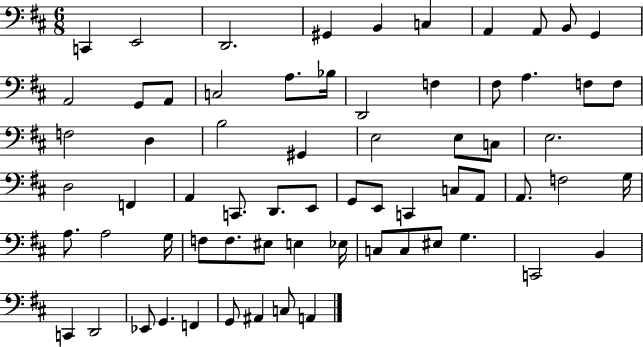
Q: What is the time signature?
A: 6/8